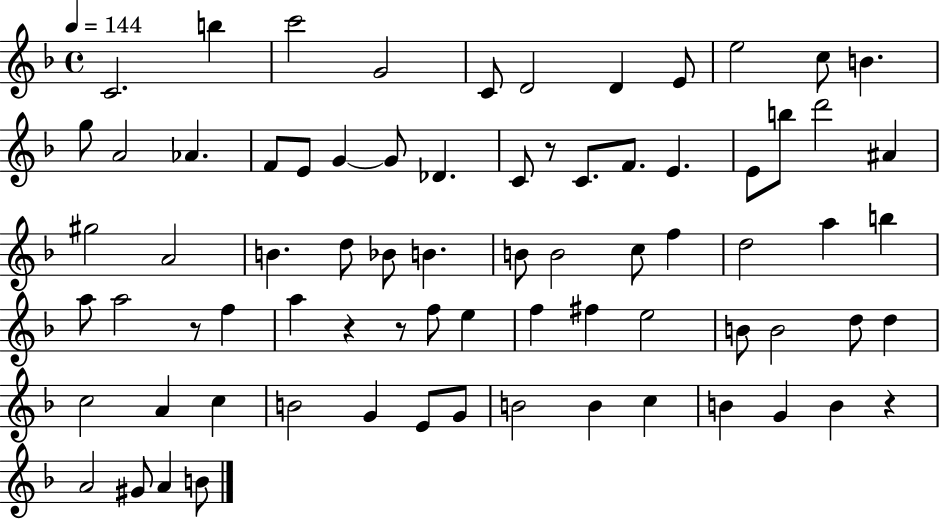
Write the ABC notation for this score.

X:1
T:
M:C
L:1/8
Q:1/4=144
K:F
C6 =b2 | c'4 G4 | C D4 D2 E | e4 c =B3 |
g A4 _A3 | F E G2- G _D3 | C z C3/2 F3/2 E3 | E =b d'4 ^A2 |
^g4 A4 | =B3 d _B =B3 | =B =B4 c f2 | d4 a2 =b2 |
a a4 z f2 | a2 z2 z f e2 | f2 ^f2 e4 | =B =B4 d d2 |
c4 A2 c2 | =B4 G2 E G | =B4 =B2 c2 | =B2 G2 =B2 z2 |
A4 ^G A2 =B |]